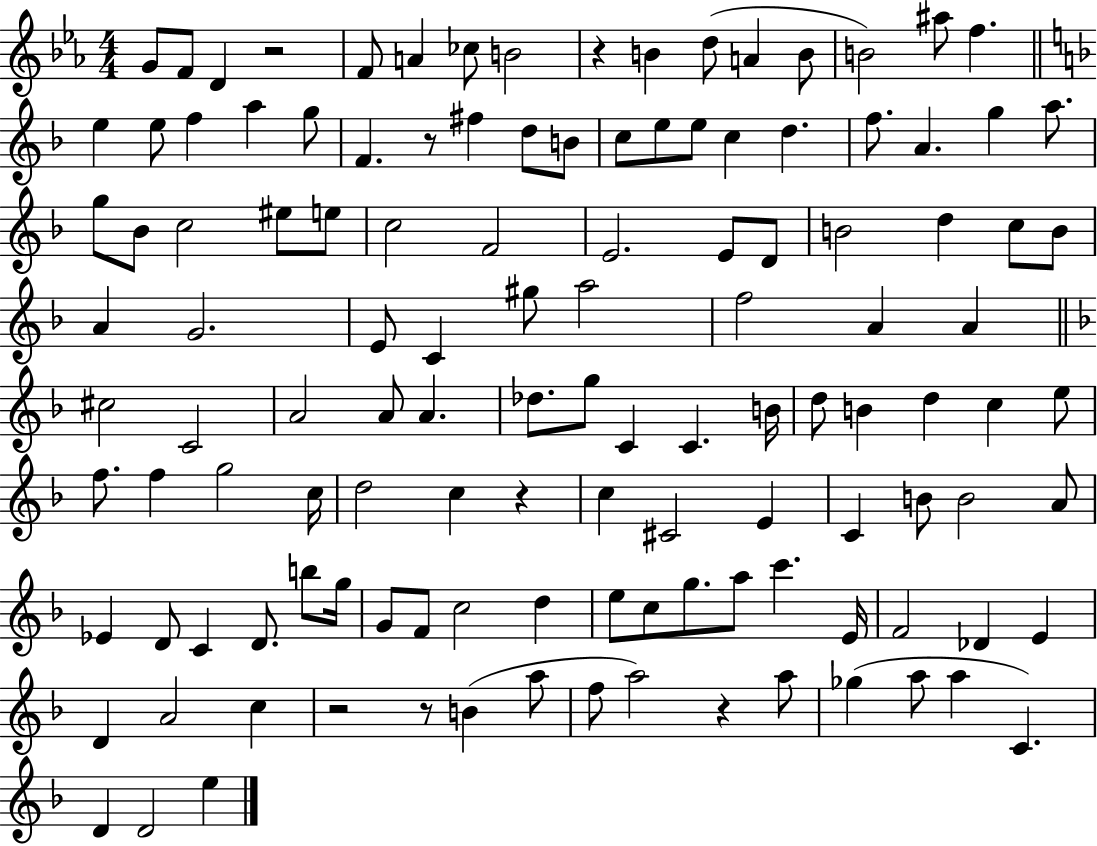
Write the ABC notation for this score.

X:1
T:
M:4/4
L:1/8
K:Eb
G F D2 z4 | F =A2 _c =B4 | z2 =B2 (d =A2 =B | =B4) ^a f3 ||
K:F
e2 e f2 a2 g | F3 z ^f2 d =B | c e e c2 d3 | f3/2 A3 g2 a3/2 |
g B c4 ^e =e | c4 F4 | E6 E D | =B4 d2 c =B |
A2 G6 | E C2 ^g a4 | f4 A2 A2 ||
K:F
^c4 =C4 | A4 A A3 | _d3/2 g C2 C3 =B/2 | d =B2 d2 c2 e |
f3/2 f2 g4 c/2 | d4 c2 z2 | c2 ^C4 E2 | C2 =B =B4 A |
_E2 D C2 D3/2 =b g/2 | G F c4 d2 | e c g3/2 a c'3 E/2 | F4 _D2 E2 |
D2 A4 c2 | z4 z (=B2 a | f a4) z2 a | (_g2 a a2 C3) |
D2 D4 e2 |]